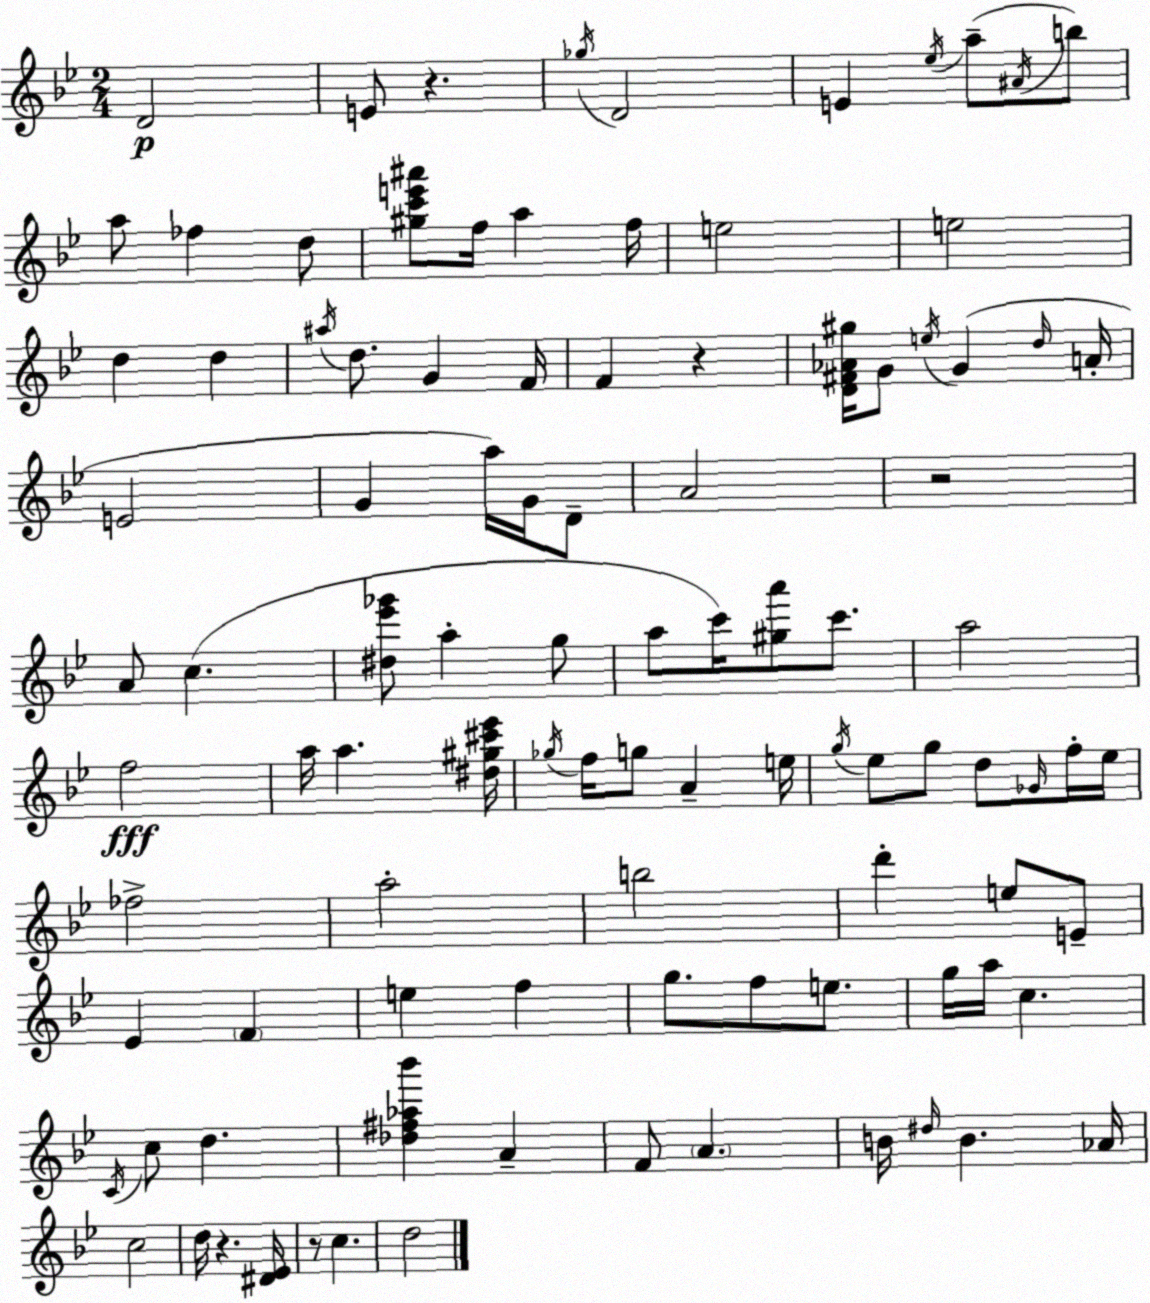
X:1
T:
M:2/4
L:1/8
K:Bb
!p!D4 | =E z3 | {/_g/2} D4 | =E2 {/_e/2} (!tenuto!a {/^A/2} =b) |
a _f2 d | [^gc'=e'^a'] f/2 =a2 f/2 | =e4 | =e4 |
d2 d2 | {/^a/2} d3/2 G2 F/2 | F2 z2 | [D^F_A^g]/2 =G {/=e/2} (=G2 {d/2} .=A/2 |
=E4 | G2 a/2) G/2 !tenuto!D | A4 | z4 |
A (c3 | [^de'_g'] .a2 =g | a c'/2) [^ga'] c'3/2 | a4 |
!fff!f4 | a/2 a3 [^d^g^c'e']/2 | {/_g/2} f/2 =g !tenuto!A2 =e/2 | {/g/2} e g d {_G/2} .f/2 e/2 |
!accent!_f4 | .a4 | =b4 | .d'2 =e !tenuto!=E |
E2 F2 | =e2 f2 | g3/2 f =e3/2 | g/2 a/2 c3 |
{/C/2} c d3 | [_d^f_ab']2 !tenuto!=A2 | F A3 | =B/2 {^d/2} =B3 _A/2 |
c4 | d/2 z3 [^DE]/2 | z c3 | d4 |]